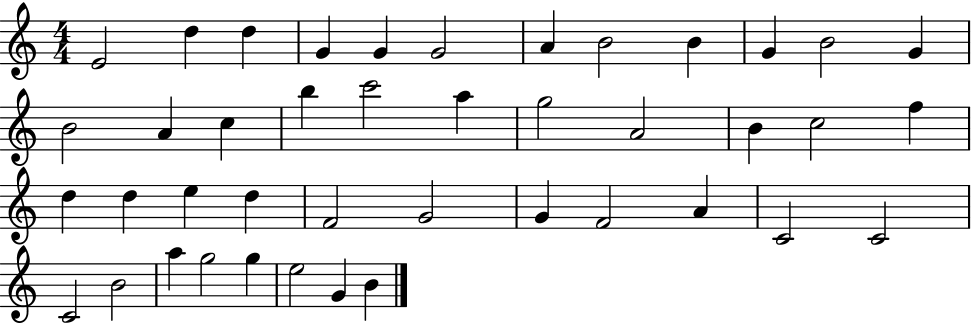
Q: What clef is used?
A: treble